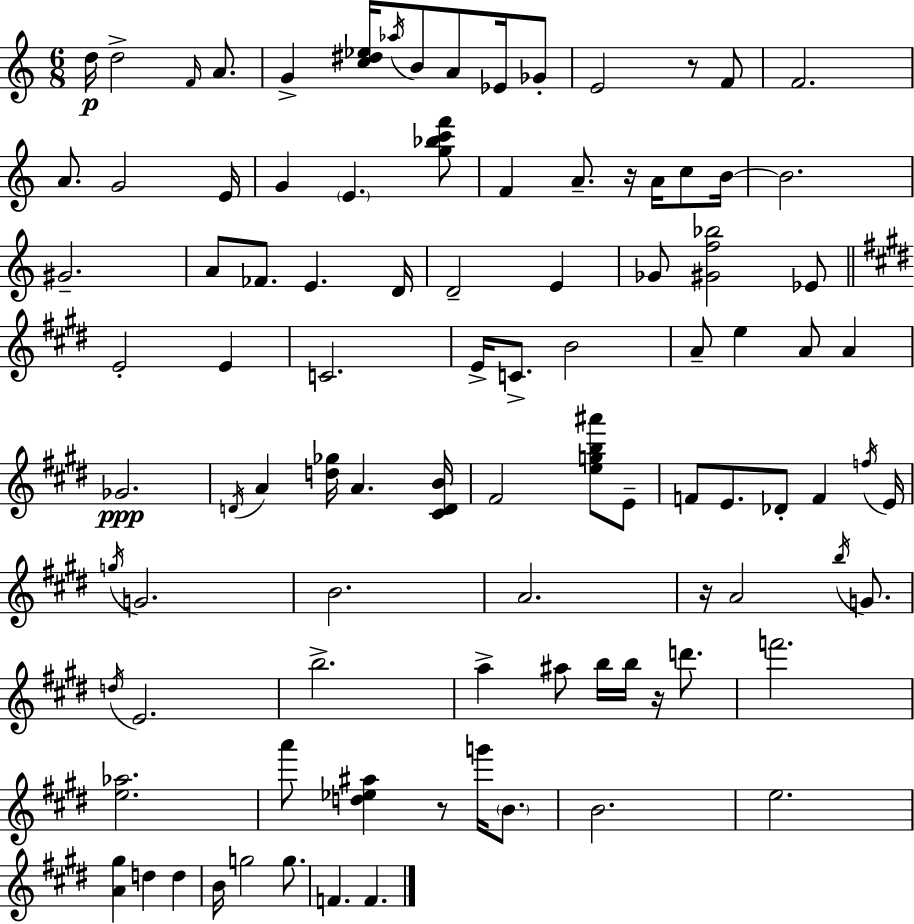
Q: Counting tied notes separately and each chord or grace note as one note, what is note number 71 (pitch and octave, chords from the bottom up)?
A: B5